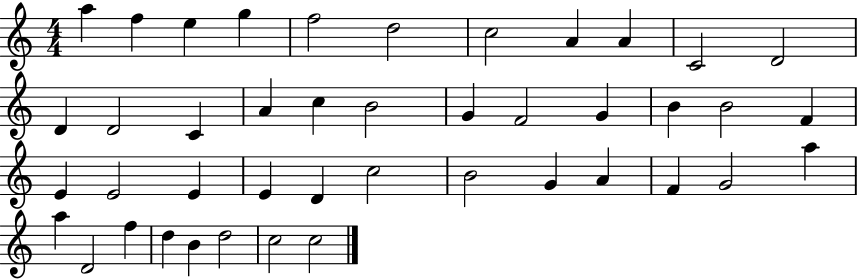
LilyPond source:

{
  \clef treble
  \numericTimeSignature
  \time 4/4
  \key c \major
  a''4 f''4 e''4 g''4 | f''2 d''2 | c''2 a'4 a'4 | c'2 d'2 | \break d'4 d'2 c'4 | a'4 c''4 b'2 | g'4 f'2 g'4 | b'4 b'2 f'4 | \break e'4 e'2 e'4 | e'4 d'4 c''2 | b'2 g'4 a'4 | f'4 g'2 a''4 | \break a''4 d'2 f''4 | d''4 b'4 d''2 | c''2 c''2 | \bar "|."
}